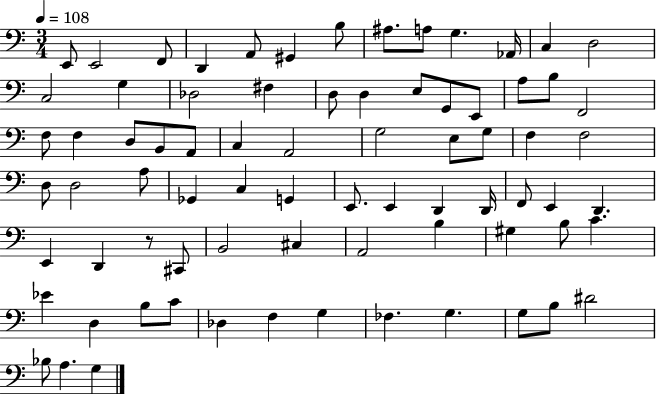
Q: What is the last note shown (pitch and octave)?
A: G3